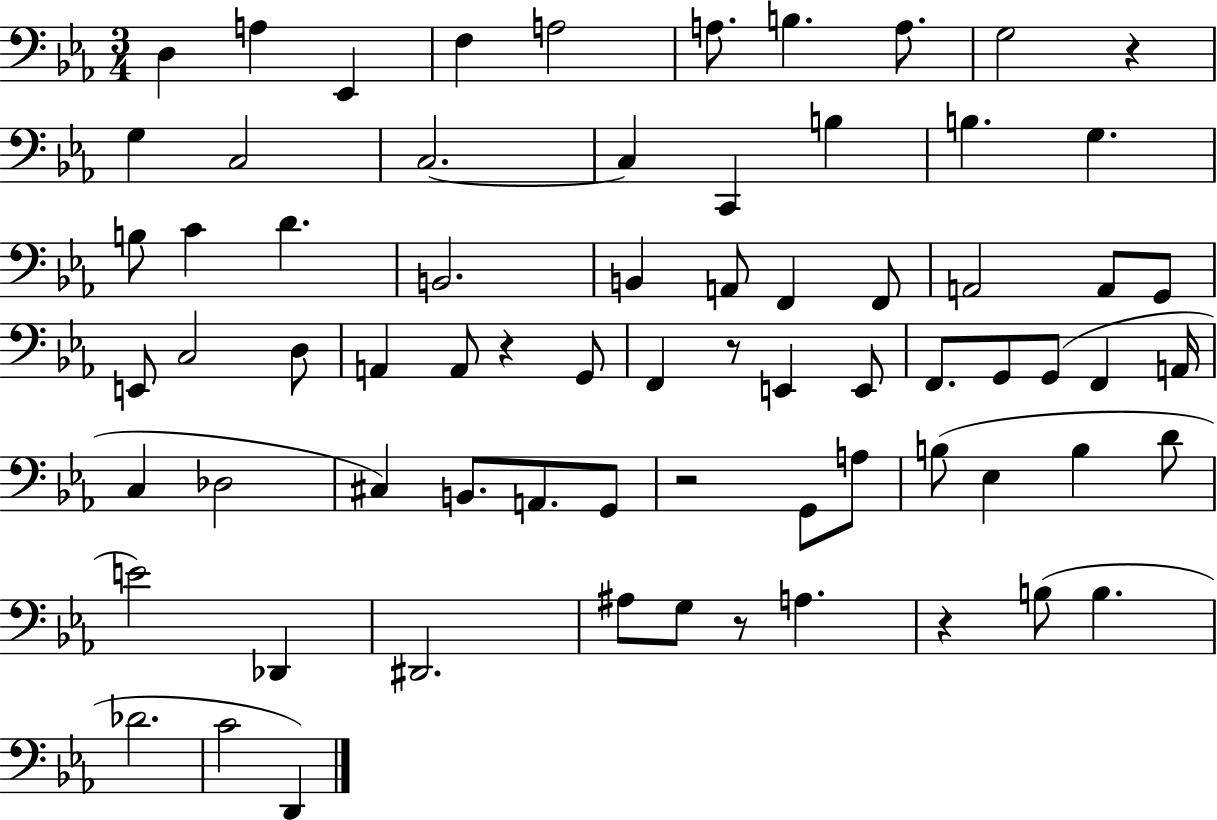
{
  \clef bass
  \numericTimeSignature
  \time 3/4
  \key ees \major
  d4 a4 ees,4 | f4 a2 | a8. b4. a8. | g2 r4 | \break g4 c2 | c2.~ | c4 c,4 b4 | b4. g4. | \break b8 c'4 d'4. | b,2. | b,4 a,8 f,4 f,8 | a,2 a,8 g,8 | \break e,8 c2 d8 | a,4 a,8 r4 g,8 | f,4 r8 e,4 e,8 | f,8. g,8 g,8( f,4 a,16 | \break c4 des2 | cis4) b,8. a,8. g,8 | r2 g,8 a8 | b8( ees4 b4 d'8 | \break e'2) des,4 | dis,2. | ais8 g8 r8 a4. | r4 b8( b4. | \break des'2. | c'2 d,4) | \bar "|."
}